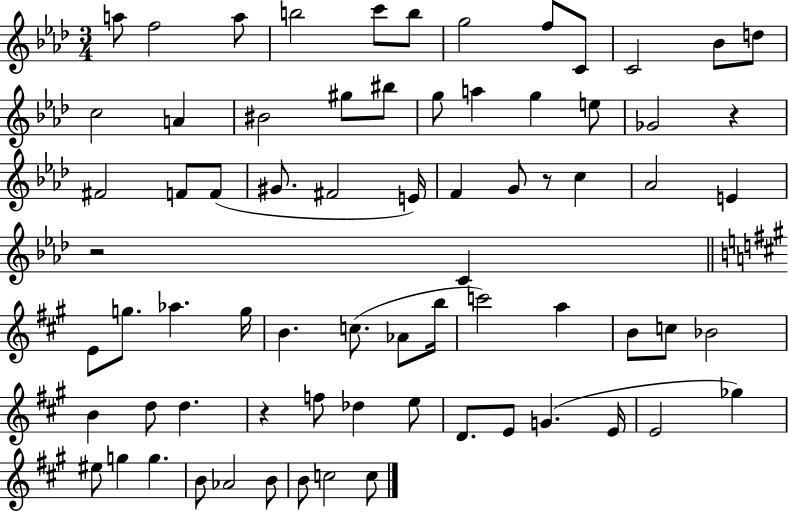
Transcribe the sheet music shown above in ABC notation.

X:1
T:
M:3/4
L:1/8
K:Ab
=a f4 =a | =b4 c' =b | g4 f C | C4 B =d |
c4 =A2 | ^B4 ^g ^b | g =a2 g2 =e | _G4 z2 |
^F4 =F (=F | ^G3/2 ^F4 =E/2) | F2 G z c2 | A4 =E2 |
z4 C2 ||
K:A
E =g3/2 _a3 =g/2 | B3 (=c3/2 _A b/2 | =c'4) a2 | B =c _B4 |
B2 d d3 | z2 =f _d2 e | D3/2 E (=G3 E/2 | E4 _g2) |
^e =g2 =g3 | B _A4 B | B =c4 =c |]